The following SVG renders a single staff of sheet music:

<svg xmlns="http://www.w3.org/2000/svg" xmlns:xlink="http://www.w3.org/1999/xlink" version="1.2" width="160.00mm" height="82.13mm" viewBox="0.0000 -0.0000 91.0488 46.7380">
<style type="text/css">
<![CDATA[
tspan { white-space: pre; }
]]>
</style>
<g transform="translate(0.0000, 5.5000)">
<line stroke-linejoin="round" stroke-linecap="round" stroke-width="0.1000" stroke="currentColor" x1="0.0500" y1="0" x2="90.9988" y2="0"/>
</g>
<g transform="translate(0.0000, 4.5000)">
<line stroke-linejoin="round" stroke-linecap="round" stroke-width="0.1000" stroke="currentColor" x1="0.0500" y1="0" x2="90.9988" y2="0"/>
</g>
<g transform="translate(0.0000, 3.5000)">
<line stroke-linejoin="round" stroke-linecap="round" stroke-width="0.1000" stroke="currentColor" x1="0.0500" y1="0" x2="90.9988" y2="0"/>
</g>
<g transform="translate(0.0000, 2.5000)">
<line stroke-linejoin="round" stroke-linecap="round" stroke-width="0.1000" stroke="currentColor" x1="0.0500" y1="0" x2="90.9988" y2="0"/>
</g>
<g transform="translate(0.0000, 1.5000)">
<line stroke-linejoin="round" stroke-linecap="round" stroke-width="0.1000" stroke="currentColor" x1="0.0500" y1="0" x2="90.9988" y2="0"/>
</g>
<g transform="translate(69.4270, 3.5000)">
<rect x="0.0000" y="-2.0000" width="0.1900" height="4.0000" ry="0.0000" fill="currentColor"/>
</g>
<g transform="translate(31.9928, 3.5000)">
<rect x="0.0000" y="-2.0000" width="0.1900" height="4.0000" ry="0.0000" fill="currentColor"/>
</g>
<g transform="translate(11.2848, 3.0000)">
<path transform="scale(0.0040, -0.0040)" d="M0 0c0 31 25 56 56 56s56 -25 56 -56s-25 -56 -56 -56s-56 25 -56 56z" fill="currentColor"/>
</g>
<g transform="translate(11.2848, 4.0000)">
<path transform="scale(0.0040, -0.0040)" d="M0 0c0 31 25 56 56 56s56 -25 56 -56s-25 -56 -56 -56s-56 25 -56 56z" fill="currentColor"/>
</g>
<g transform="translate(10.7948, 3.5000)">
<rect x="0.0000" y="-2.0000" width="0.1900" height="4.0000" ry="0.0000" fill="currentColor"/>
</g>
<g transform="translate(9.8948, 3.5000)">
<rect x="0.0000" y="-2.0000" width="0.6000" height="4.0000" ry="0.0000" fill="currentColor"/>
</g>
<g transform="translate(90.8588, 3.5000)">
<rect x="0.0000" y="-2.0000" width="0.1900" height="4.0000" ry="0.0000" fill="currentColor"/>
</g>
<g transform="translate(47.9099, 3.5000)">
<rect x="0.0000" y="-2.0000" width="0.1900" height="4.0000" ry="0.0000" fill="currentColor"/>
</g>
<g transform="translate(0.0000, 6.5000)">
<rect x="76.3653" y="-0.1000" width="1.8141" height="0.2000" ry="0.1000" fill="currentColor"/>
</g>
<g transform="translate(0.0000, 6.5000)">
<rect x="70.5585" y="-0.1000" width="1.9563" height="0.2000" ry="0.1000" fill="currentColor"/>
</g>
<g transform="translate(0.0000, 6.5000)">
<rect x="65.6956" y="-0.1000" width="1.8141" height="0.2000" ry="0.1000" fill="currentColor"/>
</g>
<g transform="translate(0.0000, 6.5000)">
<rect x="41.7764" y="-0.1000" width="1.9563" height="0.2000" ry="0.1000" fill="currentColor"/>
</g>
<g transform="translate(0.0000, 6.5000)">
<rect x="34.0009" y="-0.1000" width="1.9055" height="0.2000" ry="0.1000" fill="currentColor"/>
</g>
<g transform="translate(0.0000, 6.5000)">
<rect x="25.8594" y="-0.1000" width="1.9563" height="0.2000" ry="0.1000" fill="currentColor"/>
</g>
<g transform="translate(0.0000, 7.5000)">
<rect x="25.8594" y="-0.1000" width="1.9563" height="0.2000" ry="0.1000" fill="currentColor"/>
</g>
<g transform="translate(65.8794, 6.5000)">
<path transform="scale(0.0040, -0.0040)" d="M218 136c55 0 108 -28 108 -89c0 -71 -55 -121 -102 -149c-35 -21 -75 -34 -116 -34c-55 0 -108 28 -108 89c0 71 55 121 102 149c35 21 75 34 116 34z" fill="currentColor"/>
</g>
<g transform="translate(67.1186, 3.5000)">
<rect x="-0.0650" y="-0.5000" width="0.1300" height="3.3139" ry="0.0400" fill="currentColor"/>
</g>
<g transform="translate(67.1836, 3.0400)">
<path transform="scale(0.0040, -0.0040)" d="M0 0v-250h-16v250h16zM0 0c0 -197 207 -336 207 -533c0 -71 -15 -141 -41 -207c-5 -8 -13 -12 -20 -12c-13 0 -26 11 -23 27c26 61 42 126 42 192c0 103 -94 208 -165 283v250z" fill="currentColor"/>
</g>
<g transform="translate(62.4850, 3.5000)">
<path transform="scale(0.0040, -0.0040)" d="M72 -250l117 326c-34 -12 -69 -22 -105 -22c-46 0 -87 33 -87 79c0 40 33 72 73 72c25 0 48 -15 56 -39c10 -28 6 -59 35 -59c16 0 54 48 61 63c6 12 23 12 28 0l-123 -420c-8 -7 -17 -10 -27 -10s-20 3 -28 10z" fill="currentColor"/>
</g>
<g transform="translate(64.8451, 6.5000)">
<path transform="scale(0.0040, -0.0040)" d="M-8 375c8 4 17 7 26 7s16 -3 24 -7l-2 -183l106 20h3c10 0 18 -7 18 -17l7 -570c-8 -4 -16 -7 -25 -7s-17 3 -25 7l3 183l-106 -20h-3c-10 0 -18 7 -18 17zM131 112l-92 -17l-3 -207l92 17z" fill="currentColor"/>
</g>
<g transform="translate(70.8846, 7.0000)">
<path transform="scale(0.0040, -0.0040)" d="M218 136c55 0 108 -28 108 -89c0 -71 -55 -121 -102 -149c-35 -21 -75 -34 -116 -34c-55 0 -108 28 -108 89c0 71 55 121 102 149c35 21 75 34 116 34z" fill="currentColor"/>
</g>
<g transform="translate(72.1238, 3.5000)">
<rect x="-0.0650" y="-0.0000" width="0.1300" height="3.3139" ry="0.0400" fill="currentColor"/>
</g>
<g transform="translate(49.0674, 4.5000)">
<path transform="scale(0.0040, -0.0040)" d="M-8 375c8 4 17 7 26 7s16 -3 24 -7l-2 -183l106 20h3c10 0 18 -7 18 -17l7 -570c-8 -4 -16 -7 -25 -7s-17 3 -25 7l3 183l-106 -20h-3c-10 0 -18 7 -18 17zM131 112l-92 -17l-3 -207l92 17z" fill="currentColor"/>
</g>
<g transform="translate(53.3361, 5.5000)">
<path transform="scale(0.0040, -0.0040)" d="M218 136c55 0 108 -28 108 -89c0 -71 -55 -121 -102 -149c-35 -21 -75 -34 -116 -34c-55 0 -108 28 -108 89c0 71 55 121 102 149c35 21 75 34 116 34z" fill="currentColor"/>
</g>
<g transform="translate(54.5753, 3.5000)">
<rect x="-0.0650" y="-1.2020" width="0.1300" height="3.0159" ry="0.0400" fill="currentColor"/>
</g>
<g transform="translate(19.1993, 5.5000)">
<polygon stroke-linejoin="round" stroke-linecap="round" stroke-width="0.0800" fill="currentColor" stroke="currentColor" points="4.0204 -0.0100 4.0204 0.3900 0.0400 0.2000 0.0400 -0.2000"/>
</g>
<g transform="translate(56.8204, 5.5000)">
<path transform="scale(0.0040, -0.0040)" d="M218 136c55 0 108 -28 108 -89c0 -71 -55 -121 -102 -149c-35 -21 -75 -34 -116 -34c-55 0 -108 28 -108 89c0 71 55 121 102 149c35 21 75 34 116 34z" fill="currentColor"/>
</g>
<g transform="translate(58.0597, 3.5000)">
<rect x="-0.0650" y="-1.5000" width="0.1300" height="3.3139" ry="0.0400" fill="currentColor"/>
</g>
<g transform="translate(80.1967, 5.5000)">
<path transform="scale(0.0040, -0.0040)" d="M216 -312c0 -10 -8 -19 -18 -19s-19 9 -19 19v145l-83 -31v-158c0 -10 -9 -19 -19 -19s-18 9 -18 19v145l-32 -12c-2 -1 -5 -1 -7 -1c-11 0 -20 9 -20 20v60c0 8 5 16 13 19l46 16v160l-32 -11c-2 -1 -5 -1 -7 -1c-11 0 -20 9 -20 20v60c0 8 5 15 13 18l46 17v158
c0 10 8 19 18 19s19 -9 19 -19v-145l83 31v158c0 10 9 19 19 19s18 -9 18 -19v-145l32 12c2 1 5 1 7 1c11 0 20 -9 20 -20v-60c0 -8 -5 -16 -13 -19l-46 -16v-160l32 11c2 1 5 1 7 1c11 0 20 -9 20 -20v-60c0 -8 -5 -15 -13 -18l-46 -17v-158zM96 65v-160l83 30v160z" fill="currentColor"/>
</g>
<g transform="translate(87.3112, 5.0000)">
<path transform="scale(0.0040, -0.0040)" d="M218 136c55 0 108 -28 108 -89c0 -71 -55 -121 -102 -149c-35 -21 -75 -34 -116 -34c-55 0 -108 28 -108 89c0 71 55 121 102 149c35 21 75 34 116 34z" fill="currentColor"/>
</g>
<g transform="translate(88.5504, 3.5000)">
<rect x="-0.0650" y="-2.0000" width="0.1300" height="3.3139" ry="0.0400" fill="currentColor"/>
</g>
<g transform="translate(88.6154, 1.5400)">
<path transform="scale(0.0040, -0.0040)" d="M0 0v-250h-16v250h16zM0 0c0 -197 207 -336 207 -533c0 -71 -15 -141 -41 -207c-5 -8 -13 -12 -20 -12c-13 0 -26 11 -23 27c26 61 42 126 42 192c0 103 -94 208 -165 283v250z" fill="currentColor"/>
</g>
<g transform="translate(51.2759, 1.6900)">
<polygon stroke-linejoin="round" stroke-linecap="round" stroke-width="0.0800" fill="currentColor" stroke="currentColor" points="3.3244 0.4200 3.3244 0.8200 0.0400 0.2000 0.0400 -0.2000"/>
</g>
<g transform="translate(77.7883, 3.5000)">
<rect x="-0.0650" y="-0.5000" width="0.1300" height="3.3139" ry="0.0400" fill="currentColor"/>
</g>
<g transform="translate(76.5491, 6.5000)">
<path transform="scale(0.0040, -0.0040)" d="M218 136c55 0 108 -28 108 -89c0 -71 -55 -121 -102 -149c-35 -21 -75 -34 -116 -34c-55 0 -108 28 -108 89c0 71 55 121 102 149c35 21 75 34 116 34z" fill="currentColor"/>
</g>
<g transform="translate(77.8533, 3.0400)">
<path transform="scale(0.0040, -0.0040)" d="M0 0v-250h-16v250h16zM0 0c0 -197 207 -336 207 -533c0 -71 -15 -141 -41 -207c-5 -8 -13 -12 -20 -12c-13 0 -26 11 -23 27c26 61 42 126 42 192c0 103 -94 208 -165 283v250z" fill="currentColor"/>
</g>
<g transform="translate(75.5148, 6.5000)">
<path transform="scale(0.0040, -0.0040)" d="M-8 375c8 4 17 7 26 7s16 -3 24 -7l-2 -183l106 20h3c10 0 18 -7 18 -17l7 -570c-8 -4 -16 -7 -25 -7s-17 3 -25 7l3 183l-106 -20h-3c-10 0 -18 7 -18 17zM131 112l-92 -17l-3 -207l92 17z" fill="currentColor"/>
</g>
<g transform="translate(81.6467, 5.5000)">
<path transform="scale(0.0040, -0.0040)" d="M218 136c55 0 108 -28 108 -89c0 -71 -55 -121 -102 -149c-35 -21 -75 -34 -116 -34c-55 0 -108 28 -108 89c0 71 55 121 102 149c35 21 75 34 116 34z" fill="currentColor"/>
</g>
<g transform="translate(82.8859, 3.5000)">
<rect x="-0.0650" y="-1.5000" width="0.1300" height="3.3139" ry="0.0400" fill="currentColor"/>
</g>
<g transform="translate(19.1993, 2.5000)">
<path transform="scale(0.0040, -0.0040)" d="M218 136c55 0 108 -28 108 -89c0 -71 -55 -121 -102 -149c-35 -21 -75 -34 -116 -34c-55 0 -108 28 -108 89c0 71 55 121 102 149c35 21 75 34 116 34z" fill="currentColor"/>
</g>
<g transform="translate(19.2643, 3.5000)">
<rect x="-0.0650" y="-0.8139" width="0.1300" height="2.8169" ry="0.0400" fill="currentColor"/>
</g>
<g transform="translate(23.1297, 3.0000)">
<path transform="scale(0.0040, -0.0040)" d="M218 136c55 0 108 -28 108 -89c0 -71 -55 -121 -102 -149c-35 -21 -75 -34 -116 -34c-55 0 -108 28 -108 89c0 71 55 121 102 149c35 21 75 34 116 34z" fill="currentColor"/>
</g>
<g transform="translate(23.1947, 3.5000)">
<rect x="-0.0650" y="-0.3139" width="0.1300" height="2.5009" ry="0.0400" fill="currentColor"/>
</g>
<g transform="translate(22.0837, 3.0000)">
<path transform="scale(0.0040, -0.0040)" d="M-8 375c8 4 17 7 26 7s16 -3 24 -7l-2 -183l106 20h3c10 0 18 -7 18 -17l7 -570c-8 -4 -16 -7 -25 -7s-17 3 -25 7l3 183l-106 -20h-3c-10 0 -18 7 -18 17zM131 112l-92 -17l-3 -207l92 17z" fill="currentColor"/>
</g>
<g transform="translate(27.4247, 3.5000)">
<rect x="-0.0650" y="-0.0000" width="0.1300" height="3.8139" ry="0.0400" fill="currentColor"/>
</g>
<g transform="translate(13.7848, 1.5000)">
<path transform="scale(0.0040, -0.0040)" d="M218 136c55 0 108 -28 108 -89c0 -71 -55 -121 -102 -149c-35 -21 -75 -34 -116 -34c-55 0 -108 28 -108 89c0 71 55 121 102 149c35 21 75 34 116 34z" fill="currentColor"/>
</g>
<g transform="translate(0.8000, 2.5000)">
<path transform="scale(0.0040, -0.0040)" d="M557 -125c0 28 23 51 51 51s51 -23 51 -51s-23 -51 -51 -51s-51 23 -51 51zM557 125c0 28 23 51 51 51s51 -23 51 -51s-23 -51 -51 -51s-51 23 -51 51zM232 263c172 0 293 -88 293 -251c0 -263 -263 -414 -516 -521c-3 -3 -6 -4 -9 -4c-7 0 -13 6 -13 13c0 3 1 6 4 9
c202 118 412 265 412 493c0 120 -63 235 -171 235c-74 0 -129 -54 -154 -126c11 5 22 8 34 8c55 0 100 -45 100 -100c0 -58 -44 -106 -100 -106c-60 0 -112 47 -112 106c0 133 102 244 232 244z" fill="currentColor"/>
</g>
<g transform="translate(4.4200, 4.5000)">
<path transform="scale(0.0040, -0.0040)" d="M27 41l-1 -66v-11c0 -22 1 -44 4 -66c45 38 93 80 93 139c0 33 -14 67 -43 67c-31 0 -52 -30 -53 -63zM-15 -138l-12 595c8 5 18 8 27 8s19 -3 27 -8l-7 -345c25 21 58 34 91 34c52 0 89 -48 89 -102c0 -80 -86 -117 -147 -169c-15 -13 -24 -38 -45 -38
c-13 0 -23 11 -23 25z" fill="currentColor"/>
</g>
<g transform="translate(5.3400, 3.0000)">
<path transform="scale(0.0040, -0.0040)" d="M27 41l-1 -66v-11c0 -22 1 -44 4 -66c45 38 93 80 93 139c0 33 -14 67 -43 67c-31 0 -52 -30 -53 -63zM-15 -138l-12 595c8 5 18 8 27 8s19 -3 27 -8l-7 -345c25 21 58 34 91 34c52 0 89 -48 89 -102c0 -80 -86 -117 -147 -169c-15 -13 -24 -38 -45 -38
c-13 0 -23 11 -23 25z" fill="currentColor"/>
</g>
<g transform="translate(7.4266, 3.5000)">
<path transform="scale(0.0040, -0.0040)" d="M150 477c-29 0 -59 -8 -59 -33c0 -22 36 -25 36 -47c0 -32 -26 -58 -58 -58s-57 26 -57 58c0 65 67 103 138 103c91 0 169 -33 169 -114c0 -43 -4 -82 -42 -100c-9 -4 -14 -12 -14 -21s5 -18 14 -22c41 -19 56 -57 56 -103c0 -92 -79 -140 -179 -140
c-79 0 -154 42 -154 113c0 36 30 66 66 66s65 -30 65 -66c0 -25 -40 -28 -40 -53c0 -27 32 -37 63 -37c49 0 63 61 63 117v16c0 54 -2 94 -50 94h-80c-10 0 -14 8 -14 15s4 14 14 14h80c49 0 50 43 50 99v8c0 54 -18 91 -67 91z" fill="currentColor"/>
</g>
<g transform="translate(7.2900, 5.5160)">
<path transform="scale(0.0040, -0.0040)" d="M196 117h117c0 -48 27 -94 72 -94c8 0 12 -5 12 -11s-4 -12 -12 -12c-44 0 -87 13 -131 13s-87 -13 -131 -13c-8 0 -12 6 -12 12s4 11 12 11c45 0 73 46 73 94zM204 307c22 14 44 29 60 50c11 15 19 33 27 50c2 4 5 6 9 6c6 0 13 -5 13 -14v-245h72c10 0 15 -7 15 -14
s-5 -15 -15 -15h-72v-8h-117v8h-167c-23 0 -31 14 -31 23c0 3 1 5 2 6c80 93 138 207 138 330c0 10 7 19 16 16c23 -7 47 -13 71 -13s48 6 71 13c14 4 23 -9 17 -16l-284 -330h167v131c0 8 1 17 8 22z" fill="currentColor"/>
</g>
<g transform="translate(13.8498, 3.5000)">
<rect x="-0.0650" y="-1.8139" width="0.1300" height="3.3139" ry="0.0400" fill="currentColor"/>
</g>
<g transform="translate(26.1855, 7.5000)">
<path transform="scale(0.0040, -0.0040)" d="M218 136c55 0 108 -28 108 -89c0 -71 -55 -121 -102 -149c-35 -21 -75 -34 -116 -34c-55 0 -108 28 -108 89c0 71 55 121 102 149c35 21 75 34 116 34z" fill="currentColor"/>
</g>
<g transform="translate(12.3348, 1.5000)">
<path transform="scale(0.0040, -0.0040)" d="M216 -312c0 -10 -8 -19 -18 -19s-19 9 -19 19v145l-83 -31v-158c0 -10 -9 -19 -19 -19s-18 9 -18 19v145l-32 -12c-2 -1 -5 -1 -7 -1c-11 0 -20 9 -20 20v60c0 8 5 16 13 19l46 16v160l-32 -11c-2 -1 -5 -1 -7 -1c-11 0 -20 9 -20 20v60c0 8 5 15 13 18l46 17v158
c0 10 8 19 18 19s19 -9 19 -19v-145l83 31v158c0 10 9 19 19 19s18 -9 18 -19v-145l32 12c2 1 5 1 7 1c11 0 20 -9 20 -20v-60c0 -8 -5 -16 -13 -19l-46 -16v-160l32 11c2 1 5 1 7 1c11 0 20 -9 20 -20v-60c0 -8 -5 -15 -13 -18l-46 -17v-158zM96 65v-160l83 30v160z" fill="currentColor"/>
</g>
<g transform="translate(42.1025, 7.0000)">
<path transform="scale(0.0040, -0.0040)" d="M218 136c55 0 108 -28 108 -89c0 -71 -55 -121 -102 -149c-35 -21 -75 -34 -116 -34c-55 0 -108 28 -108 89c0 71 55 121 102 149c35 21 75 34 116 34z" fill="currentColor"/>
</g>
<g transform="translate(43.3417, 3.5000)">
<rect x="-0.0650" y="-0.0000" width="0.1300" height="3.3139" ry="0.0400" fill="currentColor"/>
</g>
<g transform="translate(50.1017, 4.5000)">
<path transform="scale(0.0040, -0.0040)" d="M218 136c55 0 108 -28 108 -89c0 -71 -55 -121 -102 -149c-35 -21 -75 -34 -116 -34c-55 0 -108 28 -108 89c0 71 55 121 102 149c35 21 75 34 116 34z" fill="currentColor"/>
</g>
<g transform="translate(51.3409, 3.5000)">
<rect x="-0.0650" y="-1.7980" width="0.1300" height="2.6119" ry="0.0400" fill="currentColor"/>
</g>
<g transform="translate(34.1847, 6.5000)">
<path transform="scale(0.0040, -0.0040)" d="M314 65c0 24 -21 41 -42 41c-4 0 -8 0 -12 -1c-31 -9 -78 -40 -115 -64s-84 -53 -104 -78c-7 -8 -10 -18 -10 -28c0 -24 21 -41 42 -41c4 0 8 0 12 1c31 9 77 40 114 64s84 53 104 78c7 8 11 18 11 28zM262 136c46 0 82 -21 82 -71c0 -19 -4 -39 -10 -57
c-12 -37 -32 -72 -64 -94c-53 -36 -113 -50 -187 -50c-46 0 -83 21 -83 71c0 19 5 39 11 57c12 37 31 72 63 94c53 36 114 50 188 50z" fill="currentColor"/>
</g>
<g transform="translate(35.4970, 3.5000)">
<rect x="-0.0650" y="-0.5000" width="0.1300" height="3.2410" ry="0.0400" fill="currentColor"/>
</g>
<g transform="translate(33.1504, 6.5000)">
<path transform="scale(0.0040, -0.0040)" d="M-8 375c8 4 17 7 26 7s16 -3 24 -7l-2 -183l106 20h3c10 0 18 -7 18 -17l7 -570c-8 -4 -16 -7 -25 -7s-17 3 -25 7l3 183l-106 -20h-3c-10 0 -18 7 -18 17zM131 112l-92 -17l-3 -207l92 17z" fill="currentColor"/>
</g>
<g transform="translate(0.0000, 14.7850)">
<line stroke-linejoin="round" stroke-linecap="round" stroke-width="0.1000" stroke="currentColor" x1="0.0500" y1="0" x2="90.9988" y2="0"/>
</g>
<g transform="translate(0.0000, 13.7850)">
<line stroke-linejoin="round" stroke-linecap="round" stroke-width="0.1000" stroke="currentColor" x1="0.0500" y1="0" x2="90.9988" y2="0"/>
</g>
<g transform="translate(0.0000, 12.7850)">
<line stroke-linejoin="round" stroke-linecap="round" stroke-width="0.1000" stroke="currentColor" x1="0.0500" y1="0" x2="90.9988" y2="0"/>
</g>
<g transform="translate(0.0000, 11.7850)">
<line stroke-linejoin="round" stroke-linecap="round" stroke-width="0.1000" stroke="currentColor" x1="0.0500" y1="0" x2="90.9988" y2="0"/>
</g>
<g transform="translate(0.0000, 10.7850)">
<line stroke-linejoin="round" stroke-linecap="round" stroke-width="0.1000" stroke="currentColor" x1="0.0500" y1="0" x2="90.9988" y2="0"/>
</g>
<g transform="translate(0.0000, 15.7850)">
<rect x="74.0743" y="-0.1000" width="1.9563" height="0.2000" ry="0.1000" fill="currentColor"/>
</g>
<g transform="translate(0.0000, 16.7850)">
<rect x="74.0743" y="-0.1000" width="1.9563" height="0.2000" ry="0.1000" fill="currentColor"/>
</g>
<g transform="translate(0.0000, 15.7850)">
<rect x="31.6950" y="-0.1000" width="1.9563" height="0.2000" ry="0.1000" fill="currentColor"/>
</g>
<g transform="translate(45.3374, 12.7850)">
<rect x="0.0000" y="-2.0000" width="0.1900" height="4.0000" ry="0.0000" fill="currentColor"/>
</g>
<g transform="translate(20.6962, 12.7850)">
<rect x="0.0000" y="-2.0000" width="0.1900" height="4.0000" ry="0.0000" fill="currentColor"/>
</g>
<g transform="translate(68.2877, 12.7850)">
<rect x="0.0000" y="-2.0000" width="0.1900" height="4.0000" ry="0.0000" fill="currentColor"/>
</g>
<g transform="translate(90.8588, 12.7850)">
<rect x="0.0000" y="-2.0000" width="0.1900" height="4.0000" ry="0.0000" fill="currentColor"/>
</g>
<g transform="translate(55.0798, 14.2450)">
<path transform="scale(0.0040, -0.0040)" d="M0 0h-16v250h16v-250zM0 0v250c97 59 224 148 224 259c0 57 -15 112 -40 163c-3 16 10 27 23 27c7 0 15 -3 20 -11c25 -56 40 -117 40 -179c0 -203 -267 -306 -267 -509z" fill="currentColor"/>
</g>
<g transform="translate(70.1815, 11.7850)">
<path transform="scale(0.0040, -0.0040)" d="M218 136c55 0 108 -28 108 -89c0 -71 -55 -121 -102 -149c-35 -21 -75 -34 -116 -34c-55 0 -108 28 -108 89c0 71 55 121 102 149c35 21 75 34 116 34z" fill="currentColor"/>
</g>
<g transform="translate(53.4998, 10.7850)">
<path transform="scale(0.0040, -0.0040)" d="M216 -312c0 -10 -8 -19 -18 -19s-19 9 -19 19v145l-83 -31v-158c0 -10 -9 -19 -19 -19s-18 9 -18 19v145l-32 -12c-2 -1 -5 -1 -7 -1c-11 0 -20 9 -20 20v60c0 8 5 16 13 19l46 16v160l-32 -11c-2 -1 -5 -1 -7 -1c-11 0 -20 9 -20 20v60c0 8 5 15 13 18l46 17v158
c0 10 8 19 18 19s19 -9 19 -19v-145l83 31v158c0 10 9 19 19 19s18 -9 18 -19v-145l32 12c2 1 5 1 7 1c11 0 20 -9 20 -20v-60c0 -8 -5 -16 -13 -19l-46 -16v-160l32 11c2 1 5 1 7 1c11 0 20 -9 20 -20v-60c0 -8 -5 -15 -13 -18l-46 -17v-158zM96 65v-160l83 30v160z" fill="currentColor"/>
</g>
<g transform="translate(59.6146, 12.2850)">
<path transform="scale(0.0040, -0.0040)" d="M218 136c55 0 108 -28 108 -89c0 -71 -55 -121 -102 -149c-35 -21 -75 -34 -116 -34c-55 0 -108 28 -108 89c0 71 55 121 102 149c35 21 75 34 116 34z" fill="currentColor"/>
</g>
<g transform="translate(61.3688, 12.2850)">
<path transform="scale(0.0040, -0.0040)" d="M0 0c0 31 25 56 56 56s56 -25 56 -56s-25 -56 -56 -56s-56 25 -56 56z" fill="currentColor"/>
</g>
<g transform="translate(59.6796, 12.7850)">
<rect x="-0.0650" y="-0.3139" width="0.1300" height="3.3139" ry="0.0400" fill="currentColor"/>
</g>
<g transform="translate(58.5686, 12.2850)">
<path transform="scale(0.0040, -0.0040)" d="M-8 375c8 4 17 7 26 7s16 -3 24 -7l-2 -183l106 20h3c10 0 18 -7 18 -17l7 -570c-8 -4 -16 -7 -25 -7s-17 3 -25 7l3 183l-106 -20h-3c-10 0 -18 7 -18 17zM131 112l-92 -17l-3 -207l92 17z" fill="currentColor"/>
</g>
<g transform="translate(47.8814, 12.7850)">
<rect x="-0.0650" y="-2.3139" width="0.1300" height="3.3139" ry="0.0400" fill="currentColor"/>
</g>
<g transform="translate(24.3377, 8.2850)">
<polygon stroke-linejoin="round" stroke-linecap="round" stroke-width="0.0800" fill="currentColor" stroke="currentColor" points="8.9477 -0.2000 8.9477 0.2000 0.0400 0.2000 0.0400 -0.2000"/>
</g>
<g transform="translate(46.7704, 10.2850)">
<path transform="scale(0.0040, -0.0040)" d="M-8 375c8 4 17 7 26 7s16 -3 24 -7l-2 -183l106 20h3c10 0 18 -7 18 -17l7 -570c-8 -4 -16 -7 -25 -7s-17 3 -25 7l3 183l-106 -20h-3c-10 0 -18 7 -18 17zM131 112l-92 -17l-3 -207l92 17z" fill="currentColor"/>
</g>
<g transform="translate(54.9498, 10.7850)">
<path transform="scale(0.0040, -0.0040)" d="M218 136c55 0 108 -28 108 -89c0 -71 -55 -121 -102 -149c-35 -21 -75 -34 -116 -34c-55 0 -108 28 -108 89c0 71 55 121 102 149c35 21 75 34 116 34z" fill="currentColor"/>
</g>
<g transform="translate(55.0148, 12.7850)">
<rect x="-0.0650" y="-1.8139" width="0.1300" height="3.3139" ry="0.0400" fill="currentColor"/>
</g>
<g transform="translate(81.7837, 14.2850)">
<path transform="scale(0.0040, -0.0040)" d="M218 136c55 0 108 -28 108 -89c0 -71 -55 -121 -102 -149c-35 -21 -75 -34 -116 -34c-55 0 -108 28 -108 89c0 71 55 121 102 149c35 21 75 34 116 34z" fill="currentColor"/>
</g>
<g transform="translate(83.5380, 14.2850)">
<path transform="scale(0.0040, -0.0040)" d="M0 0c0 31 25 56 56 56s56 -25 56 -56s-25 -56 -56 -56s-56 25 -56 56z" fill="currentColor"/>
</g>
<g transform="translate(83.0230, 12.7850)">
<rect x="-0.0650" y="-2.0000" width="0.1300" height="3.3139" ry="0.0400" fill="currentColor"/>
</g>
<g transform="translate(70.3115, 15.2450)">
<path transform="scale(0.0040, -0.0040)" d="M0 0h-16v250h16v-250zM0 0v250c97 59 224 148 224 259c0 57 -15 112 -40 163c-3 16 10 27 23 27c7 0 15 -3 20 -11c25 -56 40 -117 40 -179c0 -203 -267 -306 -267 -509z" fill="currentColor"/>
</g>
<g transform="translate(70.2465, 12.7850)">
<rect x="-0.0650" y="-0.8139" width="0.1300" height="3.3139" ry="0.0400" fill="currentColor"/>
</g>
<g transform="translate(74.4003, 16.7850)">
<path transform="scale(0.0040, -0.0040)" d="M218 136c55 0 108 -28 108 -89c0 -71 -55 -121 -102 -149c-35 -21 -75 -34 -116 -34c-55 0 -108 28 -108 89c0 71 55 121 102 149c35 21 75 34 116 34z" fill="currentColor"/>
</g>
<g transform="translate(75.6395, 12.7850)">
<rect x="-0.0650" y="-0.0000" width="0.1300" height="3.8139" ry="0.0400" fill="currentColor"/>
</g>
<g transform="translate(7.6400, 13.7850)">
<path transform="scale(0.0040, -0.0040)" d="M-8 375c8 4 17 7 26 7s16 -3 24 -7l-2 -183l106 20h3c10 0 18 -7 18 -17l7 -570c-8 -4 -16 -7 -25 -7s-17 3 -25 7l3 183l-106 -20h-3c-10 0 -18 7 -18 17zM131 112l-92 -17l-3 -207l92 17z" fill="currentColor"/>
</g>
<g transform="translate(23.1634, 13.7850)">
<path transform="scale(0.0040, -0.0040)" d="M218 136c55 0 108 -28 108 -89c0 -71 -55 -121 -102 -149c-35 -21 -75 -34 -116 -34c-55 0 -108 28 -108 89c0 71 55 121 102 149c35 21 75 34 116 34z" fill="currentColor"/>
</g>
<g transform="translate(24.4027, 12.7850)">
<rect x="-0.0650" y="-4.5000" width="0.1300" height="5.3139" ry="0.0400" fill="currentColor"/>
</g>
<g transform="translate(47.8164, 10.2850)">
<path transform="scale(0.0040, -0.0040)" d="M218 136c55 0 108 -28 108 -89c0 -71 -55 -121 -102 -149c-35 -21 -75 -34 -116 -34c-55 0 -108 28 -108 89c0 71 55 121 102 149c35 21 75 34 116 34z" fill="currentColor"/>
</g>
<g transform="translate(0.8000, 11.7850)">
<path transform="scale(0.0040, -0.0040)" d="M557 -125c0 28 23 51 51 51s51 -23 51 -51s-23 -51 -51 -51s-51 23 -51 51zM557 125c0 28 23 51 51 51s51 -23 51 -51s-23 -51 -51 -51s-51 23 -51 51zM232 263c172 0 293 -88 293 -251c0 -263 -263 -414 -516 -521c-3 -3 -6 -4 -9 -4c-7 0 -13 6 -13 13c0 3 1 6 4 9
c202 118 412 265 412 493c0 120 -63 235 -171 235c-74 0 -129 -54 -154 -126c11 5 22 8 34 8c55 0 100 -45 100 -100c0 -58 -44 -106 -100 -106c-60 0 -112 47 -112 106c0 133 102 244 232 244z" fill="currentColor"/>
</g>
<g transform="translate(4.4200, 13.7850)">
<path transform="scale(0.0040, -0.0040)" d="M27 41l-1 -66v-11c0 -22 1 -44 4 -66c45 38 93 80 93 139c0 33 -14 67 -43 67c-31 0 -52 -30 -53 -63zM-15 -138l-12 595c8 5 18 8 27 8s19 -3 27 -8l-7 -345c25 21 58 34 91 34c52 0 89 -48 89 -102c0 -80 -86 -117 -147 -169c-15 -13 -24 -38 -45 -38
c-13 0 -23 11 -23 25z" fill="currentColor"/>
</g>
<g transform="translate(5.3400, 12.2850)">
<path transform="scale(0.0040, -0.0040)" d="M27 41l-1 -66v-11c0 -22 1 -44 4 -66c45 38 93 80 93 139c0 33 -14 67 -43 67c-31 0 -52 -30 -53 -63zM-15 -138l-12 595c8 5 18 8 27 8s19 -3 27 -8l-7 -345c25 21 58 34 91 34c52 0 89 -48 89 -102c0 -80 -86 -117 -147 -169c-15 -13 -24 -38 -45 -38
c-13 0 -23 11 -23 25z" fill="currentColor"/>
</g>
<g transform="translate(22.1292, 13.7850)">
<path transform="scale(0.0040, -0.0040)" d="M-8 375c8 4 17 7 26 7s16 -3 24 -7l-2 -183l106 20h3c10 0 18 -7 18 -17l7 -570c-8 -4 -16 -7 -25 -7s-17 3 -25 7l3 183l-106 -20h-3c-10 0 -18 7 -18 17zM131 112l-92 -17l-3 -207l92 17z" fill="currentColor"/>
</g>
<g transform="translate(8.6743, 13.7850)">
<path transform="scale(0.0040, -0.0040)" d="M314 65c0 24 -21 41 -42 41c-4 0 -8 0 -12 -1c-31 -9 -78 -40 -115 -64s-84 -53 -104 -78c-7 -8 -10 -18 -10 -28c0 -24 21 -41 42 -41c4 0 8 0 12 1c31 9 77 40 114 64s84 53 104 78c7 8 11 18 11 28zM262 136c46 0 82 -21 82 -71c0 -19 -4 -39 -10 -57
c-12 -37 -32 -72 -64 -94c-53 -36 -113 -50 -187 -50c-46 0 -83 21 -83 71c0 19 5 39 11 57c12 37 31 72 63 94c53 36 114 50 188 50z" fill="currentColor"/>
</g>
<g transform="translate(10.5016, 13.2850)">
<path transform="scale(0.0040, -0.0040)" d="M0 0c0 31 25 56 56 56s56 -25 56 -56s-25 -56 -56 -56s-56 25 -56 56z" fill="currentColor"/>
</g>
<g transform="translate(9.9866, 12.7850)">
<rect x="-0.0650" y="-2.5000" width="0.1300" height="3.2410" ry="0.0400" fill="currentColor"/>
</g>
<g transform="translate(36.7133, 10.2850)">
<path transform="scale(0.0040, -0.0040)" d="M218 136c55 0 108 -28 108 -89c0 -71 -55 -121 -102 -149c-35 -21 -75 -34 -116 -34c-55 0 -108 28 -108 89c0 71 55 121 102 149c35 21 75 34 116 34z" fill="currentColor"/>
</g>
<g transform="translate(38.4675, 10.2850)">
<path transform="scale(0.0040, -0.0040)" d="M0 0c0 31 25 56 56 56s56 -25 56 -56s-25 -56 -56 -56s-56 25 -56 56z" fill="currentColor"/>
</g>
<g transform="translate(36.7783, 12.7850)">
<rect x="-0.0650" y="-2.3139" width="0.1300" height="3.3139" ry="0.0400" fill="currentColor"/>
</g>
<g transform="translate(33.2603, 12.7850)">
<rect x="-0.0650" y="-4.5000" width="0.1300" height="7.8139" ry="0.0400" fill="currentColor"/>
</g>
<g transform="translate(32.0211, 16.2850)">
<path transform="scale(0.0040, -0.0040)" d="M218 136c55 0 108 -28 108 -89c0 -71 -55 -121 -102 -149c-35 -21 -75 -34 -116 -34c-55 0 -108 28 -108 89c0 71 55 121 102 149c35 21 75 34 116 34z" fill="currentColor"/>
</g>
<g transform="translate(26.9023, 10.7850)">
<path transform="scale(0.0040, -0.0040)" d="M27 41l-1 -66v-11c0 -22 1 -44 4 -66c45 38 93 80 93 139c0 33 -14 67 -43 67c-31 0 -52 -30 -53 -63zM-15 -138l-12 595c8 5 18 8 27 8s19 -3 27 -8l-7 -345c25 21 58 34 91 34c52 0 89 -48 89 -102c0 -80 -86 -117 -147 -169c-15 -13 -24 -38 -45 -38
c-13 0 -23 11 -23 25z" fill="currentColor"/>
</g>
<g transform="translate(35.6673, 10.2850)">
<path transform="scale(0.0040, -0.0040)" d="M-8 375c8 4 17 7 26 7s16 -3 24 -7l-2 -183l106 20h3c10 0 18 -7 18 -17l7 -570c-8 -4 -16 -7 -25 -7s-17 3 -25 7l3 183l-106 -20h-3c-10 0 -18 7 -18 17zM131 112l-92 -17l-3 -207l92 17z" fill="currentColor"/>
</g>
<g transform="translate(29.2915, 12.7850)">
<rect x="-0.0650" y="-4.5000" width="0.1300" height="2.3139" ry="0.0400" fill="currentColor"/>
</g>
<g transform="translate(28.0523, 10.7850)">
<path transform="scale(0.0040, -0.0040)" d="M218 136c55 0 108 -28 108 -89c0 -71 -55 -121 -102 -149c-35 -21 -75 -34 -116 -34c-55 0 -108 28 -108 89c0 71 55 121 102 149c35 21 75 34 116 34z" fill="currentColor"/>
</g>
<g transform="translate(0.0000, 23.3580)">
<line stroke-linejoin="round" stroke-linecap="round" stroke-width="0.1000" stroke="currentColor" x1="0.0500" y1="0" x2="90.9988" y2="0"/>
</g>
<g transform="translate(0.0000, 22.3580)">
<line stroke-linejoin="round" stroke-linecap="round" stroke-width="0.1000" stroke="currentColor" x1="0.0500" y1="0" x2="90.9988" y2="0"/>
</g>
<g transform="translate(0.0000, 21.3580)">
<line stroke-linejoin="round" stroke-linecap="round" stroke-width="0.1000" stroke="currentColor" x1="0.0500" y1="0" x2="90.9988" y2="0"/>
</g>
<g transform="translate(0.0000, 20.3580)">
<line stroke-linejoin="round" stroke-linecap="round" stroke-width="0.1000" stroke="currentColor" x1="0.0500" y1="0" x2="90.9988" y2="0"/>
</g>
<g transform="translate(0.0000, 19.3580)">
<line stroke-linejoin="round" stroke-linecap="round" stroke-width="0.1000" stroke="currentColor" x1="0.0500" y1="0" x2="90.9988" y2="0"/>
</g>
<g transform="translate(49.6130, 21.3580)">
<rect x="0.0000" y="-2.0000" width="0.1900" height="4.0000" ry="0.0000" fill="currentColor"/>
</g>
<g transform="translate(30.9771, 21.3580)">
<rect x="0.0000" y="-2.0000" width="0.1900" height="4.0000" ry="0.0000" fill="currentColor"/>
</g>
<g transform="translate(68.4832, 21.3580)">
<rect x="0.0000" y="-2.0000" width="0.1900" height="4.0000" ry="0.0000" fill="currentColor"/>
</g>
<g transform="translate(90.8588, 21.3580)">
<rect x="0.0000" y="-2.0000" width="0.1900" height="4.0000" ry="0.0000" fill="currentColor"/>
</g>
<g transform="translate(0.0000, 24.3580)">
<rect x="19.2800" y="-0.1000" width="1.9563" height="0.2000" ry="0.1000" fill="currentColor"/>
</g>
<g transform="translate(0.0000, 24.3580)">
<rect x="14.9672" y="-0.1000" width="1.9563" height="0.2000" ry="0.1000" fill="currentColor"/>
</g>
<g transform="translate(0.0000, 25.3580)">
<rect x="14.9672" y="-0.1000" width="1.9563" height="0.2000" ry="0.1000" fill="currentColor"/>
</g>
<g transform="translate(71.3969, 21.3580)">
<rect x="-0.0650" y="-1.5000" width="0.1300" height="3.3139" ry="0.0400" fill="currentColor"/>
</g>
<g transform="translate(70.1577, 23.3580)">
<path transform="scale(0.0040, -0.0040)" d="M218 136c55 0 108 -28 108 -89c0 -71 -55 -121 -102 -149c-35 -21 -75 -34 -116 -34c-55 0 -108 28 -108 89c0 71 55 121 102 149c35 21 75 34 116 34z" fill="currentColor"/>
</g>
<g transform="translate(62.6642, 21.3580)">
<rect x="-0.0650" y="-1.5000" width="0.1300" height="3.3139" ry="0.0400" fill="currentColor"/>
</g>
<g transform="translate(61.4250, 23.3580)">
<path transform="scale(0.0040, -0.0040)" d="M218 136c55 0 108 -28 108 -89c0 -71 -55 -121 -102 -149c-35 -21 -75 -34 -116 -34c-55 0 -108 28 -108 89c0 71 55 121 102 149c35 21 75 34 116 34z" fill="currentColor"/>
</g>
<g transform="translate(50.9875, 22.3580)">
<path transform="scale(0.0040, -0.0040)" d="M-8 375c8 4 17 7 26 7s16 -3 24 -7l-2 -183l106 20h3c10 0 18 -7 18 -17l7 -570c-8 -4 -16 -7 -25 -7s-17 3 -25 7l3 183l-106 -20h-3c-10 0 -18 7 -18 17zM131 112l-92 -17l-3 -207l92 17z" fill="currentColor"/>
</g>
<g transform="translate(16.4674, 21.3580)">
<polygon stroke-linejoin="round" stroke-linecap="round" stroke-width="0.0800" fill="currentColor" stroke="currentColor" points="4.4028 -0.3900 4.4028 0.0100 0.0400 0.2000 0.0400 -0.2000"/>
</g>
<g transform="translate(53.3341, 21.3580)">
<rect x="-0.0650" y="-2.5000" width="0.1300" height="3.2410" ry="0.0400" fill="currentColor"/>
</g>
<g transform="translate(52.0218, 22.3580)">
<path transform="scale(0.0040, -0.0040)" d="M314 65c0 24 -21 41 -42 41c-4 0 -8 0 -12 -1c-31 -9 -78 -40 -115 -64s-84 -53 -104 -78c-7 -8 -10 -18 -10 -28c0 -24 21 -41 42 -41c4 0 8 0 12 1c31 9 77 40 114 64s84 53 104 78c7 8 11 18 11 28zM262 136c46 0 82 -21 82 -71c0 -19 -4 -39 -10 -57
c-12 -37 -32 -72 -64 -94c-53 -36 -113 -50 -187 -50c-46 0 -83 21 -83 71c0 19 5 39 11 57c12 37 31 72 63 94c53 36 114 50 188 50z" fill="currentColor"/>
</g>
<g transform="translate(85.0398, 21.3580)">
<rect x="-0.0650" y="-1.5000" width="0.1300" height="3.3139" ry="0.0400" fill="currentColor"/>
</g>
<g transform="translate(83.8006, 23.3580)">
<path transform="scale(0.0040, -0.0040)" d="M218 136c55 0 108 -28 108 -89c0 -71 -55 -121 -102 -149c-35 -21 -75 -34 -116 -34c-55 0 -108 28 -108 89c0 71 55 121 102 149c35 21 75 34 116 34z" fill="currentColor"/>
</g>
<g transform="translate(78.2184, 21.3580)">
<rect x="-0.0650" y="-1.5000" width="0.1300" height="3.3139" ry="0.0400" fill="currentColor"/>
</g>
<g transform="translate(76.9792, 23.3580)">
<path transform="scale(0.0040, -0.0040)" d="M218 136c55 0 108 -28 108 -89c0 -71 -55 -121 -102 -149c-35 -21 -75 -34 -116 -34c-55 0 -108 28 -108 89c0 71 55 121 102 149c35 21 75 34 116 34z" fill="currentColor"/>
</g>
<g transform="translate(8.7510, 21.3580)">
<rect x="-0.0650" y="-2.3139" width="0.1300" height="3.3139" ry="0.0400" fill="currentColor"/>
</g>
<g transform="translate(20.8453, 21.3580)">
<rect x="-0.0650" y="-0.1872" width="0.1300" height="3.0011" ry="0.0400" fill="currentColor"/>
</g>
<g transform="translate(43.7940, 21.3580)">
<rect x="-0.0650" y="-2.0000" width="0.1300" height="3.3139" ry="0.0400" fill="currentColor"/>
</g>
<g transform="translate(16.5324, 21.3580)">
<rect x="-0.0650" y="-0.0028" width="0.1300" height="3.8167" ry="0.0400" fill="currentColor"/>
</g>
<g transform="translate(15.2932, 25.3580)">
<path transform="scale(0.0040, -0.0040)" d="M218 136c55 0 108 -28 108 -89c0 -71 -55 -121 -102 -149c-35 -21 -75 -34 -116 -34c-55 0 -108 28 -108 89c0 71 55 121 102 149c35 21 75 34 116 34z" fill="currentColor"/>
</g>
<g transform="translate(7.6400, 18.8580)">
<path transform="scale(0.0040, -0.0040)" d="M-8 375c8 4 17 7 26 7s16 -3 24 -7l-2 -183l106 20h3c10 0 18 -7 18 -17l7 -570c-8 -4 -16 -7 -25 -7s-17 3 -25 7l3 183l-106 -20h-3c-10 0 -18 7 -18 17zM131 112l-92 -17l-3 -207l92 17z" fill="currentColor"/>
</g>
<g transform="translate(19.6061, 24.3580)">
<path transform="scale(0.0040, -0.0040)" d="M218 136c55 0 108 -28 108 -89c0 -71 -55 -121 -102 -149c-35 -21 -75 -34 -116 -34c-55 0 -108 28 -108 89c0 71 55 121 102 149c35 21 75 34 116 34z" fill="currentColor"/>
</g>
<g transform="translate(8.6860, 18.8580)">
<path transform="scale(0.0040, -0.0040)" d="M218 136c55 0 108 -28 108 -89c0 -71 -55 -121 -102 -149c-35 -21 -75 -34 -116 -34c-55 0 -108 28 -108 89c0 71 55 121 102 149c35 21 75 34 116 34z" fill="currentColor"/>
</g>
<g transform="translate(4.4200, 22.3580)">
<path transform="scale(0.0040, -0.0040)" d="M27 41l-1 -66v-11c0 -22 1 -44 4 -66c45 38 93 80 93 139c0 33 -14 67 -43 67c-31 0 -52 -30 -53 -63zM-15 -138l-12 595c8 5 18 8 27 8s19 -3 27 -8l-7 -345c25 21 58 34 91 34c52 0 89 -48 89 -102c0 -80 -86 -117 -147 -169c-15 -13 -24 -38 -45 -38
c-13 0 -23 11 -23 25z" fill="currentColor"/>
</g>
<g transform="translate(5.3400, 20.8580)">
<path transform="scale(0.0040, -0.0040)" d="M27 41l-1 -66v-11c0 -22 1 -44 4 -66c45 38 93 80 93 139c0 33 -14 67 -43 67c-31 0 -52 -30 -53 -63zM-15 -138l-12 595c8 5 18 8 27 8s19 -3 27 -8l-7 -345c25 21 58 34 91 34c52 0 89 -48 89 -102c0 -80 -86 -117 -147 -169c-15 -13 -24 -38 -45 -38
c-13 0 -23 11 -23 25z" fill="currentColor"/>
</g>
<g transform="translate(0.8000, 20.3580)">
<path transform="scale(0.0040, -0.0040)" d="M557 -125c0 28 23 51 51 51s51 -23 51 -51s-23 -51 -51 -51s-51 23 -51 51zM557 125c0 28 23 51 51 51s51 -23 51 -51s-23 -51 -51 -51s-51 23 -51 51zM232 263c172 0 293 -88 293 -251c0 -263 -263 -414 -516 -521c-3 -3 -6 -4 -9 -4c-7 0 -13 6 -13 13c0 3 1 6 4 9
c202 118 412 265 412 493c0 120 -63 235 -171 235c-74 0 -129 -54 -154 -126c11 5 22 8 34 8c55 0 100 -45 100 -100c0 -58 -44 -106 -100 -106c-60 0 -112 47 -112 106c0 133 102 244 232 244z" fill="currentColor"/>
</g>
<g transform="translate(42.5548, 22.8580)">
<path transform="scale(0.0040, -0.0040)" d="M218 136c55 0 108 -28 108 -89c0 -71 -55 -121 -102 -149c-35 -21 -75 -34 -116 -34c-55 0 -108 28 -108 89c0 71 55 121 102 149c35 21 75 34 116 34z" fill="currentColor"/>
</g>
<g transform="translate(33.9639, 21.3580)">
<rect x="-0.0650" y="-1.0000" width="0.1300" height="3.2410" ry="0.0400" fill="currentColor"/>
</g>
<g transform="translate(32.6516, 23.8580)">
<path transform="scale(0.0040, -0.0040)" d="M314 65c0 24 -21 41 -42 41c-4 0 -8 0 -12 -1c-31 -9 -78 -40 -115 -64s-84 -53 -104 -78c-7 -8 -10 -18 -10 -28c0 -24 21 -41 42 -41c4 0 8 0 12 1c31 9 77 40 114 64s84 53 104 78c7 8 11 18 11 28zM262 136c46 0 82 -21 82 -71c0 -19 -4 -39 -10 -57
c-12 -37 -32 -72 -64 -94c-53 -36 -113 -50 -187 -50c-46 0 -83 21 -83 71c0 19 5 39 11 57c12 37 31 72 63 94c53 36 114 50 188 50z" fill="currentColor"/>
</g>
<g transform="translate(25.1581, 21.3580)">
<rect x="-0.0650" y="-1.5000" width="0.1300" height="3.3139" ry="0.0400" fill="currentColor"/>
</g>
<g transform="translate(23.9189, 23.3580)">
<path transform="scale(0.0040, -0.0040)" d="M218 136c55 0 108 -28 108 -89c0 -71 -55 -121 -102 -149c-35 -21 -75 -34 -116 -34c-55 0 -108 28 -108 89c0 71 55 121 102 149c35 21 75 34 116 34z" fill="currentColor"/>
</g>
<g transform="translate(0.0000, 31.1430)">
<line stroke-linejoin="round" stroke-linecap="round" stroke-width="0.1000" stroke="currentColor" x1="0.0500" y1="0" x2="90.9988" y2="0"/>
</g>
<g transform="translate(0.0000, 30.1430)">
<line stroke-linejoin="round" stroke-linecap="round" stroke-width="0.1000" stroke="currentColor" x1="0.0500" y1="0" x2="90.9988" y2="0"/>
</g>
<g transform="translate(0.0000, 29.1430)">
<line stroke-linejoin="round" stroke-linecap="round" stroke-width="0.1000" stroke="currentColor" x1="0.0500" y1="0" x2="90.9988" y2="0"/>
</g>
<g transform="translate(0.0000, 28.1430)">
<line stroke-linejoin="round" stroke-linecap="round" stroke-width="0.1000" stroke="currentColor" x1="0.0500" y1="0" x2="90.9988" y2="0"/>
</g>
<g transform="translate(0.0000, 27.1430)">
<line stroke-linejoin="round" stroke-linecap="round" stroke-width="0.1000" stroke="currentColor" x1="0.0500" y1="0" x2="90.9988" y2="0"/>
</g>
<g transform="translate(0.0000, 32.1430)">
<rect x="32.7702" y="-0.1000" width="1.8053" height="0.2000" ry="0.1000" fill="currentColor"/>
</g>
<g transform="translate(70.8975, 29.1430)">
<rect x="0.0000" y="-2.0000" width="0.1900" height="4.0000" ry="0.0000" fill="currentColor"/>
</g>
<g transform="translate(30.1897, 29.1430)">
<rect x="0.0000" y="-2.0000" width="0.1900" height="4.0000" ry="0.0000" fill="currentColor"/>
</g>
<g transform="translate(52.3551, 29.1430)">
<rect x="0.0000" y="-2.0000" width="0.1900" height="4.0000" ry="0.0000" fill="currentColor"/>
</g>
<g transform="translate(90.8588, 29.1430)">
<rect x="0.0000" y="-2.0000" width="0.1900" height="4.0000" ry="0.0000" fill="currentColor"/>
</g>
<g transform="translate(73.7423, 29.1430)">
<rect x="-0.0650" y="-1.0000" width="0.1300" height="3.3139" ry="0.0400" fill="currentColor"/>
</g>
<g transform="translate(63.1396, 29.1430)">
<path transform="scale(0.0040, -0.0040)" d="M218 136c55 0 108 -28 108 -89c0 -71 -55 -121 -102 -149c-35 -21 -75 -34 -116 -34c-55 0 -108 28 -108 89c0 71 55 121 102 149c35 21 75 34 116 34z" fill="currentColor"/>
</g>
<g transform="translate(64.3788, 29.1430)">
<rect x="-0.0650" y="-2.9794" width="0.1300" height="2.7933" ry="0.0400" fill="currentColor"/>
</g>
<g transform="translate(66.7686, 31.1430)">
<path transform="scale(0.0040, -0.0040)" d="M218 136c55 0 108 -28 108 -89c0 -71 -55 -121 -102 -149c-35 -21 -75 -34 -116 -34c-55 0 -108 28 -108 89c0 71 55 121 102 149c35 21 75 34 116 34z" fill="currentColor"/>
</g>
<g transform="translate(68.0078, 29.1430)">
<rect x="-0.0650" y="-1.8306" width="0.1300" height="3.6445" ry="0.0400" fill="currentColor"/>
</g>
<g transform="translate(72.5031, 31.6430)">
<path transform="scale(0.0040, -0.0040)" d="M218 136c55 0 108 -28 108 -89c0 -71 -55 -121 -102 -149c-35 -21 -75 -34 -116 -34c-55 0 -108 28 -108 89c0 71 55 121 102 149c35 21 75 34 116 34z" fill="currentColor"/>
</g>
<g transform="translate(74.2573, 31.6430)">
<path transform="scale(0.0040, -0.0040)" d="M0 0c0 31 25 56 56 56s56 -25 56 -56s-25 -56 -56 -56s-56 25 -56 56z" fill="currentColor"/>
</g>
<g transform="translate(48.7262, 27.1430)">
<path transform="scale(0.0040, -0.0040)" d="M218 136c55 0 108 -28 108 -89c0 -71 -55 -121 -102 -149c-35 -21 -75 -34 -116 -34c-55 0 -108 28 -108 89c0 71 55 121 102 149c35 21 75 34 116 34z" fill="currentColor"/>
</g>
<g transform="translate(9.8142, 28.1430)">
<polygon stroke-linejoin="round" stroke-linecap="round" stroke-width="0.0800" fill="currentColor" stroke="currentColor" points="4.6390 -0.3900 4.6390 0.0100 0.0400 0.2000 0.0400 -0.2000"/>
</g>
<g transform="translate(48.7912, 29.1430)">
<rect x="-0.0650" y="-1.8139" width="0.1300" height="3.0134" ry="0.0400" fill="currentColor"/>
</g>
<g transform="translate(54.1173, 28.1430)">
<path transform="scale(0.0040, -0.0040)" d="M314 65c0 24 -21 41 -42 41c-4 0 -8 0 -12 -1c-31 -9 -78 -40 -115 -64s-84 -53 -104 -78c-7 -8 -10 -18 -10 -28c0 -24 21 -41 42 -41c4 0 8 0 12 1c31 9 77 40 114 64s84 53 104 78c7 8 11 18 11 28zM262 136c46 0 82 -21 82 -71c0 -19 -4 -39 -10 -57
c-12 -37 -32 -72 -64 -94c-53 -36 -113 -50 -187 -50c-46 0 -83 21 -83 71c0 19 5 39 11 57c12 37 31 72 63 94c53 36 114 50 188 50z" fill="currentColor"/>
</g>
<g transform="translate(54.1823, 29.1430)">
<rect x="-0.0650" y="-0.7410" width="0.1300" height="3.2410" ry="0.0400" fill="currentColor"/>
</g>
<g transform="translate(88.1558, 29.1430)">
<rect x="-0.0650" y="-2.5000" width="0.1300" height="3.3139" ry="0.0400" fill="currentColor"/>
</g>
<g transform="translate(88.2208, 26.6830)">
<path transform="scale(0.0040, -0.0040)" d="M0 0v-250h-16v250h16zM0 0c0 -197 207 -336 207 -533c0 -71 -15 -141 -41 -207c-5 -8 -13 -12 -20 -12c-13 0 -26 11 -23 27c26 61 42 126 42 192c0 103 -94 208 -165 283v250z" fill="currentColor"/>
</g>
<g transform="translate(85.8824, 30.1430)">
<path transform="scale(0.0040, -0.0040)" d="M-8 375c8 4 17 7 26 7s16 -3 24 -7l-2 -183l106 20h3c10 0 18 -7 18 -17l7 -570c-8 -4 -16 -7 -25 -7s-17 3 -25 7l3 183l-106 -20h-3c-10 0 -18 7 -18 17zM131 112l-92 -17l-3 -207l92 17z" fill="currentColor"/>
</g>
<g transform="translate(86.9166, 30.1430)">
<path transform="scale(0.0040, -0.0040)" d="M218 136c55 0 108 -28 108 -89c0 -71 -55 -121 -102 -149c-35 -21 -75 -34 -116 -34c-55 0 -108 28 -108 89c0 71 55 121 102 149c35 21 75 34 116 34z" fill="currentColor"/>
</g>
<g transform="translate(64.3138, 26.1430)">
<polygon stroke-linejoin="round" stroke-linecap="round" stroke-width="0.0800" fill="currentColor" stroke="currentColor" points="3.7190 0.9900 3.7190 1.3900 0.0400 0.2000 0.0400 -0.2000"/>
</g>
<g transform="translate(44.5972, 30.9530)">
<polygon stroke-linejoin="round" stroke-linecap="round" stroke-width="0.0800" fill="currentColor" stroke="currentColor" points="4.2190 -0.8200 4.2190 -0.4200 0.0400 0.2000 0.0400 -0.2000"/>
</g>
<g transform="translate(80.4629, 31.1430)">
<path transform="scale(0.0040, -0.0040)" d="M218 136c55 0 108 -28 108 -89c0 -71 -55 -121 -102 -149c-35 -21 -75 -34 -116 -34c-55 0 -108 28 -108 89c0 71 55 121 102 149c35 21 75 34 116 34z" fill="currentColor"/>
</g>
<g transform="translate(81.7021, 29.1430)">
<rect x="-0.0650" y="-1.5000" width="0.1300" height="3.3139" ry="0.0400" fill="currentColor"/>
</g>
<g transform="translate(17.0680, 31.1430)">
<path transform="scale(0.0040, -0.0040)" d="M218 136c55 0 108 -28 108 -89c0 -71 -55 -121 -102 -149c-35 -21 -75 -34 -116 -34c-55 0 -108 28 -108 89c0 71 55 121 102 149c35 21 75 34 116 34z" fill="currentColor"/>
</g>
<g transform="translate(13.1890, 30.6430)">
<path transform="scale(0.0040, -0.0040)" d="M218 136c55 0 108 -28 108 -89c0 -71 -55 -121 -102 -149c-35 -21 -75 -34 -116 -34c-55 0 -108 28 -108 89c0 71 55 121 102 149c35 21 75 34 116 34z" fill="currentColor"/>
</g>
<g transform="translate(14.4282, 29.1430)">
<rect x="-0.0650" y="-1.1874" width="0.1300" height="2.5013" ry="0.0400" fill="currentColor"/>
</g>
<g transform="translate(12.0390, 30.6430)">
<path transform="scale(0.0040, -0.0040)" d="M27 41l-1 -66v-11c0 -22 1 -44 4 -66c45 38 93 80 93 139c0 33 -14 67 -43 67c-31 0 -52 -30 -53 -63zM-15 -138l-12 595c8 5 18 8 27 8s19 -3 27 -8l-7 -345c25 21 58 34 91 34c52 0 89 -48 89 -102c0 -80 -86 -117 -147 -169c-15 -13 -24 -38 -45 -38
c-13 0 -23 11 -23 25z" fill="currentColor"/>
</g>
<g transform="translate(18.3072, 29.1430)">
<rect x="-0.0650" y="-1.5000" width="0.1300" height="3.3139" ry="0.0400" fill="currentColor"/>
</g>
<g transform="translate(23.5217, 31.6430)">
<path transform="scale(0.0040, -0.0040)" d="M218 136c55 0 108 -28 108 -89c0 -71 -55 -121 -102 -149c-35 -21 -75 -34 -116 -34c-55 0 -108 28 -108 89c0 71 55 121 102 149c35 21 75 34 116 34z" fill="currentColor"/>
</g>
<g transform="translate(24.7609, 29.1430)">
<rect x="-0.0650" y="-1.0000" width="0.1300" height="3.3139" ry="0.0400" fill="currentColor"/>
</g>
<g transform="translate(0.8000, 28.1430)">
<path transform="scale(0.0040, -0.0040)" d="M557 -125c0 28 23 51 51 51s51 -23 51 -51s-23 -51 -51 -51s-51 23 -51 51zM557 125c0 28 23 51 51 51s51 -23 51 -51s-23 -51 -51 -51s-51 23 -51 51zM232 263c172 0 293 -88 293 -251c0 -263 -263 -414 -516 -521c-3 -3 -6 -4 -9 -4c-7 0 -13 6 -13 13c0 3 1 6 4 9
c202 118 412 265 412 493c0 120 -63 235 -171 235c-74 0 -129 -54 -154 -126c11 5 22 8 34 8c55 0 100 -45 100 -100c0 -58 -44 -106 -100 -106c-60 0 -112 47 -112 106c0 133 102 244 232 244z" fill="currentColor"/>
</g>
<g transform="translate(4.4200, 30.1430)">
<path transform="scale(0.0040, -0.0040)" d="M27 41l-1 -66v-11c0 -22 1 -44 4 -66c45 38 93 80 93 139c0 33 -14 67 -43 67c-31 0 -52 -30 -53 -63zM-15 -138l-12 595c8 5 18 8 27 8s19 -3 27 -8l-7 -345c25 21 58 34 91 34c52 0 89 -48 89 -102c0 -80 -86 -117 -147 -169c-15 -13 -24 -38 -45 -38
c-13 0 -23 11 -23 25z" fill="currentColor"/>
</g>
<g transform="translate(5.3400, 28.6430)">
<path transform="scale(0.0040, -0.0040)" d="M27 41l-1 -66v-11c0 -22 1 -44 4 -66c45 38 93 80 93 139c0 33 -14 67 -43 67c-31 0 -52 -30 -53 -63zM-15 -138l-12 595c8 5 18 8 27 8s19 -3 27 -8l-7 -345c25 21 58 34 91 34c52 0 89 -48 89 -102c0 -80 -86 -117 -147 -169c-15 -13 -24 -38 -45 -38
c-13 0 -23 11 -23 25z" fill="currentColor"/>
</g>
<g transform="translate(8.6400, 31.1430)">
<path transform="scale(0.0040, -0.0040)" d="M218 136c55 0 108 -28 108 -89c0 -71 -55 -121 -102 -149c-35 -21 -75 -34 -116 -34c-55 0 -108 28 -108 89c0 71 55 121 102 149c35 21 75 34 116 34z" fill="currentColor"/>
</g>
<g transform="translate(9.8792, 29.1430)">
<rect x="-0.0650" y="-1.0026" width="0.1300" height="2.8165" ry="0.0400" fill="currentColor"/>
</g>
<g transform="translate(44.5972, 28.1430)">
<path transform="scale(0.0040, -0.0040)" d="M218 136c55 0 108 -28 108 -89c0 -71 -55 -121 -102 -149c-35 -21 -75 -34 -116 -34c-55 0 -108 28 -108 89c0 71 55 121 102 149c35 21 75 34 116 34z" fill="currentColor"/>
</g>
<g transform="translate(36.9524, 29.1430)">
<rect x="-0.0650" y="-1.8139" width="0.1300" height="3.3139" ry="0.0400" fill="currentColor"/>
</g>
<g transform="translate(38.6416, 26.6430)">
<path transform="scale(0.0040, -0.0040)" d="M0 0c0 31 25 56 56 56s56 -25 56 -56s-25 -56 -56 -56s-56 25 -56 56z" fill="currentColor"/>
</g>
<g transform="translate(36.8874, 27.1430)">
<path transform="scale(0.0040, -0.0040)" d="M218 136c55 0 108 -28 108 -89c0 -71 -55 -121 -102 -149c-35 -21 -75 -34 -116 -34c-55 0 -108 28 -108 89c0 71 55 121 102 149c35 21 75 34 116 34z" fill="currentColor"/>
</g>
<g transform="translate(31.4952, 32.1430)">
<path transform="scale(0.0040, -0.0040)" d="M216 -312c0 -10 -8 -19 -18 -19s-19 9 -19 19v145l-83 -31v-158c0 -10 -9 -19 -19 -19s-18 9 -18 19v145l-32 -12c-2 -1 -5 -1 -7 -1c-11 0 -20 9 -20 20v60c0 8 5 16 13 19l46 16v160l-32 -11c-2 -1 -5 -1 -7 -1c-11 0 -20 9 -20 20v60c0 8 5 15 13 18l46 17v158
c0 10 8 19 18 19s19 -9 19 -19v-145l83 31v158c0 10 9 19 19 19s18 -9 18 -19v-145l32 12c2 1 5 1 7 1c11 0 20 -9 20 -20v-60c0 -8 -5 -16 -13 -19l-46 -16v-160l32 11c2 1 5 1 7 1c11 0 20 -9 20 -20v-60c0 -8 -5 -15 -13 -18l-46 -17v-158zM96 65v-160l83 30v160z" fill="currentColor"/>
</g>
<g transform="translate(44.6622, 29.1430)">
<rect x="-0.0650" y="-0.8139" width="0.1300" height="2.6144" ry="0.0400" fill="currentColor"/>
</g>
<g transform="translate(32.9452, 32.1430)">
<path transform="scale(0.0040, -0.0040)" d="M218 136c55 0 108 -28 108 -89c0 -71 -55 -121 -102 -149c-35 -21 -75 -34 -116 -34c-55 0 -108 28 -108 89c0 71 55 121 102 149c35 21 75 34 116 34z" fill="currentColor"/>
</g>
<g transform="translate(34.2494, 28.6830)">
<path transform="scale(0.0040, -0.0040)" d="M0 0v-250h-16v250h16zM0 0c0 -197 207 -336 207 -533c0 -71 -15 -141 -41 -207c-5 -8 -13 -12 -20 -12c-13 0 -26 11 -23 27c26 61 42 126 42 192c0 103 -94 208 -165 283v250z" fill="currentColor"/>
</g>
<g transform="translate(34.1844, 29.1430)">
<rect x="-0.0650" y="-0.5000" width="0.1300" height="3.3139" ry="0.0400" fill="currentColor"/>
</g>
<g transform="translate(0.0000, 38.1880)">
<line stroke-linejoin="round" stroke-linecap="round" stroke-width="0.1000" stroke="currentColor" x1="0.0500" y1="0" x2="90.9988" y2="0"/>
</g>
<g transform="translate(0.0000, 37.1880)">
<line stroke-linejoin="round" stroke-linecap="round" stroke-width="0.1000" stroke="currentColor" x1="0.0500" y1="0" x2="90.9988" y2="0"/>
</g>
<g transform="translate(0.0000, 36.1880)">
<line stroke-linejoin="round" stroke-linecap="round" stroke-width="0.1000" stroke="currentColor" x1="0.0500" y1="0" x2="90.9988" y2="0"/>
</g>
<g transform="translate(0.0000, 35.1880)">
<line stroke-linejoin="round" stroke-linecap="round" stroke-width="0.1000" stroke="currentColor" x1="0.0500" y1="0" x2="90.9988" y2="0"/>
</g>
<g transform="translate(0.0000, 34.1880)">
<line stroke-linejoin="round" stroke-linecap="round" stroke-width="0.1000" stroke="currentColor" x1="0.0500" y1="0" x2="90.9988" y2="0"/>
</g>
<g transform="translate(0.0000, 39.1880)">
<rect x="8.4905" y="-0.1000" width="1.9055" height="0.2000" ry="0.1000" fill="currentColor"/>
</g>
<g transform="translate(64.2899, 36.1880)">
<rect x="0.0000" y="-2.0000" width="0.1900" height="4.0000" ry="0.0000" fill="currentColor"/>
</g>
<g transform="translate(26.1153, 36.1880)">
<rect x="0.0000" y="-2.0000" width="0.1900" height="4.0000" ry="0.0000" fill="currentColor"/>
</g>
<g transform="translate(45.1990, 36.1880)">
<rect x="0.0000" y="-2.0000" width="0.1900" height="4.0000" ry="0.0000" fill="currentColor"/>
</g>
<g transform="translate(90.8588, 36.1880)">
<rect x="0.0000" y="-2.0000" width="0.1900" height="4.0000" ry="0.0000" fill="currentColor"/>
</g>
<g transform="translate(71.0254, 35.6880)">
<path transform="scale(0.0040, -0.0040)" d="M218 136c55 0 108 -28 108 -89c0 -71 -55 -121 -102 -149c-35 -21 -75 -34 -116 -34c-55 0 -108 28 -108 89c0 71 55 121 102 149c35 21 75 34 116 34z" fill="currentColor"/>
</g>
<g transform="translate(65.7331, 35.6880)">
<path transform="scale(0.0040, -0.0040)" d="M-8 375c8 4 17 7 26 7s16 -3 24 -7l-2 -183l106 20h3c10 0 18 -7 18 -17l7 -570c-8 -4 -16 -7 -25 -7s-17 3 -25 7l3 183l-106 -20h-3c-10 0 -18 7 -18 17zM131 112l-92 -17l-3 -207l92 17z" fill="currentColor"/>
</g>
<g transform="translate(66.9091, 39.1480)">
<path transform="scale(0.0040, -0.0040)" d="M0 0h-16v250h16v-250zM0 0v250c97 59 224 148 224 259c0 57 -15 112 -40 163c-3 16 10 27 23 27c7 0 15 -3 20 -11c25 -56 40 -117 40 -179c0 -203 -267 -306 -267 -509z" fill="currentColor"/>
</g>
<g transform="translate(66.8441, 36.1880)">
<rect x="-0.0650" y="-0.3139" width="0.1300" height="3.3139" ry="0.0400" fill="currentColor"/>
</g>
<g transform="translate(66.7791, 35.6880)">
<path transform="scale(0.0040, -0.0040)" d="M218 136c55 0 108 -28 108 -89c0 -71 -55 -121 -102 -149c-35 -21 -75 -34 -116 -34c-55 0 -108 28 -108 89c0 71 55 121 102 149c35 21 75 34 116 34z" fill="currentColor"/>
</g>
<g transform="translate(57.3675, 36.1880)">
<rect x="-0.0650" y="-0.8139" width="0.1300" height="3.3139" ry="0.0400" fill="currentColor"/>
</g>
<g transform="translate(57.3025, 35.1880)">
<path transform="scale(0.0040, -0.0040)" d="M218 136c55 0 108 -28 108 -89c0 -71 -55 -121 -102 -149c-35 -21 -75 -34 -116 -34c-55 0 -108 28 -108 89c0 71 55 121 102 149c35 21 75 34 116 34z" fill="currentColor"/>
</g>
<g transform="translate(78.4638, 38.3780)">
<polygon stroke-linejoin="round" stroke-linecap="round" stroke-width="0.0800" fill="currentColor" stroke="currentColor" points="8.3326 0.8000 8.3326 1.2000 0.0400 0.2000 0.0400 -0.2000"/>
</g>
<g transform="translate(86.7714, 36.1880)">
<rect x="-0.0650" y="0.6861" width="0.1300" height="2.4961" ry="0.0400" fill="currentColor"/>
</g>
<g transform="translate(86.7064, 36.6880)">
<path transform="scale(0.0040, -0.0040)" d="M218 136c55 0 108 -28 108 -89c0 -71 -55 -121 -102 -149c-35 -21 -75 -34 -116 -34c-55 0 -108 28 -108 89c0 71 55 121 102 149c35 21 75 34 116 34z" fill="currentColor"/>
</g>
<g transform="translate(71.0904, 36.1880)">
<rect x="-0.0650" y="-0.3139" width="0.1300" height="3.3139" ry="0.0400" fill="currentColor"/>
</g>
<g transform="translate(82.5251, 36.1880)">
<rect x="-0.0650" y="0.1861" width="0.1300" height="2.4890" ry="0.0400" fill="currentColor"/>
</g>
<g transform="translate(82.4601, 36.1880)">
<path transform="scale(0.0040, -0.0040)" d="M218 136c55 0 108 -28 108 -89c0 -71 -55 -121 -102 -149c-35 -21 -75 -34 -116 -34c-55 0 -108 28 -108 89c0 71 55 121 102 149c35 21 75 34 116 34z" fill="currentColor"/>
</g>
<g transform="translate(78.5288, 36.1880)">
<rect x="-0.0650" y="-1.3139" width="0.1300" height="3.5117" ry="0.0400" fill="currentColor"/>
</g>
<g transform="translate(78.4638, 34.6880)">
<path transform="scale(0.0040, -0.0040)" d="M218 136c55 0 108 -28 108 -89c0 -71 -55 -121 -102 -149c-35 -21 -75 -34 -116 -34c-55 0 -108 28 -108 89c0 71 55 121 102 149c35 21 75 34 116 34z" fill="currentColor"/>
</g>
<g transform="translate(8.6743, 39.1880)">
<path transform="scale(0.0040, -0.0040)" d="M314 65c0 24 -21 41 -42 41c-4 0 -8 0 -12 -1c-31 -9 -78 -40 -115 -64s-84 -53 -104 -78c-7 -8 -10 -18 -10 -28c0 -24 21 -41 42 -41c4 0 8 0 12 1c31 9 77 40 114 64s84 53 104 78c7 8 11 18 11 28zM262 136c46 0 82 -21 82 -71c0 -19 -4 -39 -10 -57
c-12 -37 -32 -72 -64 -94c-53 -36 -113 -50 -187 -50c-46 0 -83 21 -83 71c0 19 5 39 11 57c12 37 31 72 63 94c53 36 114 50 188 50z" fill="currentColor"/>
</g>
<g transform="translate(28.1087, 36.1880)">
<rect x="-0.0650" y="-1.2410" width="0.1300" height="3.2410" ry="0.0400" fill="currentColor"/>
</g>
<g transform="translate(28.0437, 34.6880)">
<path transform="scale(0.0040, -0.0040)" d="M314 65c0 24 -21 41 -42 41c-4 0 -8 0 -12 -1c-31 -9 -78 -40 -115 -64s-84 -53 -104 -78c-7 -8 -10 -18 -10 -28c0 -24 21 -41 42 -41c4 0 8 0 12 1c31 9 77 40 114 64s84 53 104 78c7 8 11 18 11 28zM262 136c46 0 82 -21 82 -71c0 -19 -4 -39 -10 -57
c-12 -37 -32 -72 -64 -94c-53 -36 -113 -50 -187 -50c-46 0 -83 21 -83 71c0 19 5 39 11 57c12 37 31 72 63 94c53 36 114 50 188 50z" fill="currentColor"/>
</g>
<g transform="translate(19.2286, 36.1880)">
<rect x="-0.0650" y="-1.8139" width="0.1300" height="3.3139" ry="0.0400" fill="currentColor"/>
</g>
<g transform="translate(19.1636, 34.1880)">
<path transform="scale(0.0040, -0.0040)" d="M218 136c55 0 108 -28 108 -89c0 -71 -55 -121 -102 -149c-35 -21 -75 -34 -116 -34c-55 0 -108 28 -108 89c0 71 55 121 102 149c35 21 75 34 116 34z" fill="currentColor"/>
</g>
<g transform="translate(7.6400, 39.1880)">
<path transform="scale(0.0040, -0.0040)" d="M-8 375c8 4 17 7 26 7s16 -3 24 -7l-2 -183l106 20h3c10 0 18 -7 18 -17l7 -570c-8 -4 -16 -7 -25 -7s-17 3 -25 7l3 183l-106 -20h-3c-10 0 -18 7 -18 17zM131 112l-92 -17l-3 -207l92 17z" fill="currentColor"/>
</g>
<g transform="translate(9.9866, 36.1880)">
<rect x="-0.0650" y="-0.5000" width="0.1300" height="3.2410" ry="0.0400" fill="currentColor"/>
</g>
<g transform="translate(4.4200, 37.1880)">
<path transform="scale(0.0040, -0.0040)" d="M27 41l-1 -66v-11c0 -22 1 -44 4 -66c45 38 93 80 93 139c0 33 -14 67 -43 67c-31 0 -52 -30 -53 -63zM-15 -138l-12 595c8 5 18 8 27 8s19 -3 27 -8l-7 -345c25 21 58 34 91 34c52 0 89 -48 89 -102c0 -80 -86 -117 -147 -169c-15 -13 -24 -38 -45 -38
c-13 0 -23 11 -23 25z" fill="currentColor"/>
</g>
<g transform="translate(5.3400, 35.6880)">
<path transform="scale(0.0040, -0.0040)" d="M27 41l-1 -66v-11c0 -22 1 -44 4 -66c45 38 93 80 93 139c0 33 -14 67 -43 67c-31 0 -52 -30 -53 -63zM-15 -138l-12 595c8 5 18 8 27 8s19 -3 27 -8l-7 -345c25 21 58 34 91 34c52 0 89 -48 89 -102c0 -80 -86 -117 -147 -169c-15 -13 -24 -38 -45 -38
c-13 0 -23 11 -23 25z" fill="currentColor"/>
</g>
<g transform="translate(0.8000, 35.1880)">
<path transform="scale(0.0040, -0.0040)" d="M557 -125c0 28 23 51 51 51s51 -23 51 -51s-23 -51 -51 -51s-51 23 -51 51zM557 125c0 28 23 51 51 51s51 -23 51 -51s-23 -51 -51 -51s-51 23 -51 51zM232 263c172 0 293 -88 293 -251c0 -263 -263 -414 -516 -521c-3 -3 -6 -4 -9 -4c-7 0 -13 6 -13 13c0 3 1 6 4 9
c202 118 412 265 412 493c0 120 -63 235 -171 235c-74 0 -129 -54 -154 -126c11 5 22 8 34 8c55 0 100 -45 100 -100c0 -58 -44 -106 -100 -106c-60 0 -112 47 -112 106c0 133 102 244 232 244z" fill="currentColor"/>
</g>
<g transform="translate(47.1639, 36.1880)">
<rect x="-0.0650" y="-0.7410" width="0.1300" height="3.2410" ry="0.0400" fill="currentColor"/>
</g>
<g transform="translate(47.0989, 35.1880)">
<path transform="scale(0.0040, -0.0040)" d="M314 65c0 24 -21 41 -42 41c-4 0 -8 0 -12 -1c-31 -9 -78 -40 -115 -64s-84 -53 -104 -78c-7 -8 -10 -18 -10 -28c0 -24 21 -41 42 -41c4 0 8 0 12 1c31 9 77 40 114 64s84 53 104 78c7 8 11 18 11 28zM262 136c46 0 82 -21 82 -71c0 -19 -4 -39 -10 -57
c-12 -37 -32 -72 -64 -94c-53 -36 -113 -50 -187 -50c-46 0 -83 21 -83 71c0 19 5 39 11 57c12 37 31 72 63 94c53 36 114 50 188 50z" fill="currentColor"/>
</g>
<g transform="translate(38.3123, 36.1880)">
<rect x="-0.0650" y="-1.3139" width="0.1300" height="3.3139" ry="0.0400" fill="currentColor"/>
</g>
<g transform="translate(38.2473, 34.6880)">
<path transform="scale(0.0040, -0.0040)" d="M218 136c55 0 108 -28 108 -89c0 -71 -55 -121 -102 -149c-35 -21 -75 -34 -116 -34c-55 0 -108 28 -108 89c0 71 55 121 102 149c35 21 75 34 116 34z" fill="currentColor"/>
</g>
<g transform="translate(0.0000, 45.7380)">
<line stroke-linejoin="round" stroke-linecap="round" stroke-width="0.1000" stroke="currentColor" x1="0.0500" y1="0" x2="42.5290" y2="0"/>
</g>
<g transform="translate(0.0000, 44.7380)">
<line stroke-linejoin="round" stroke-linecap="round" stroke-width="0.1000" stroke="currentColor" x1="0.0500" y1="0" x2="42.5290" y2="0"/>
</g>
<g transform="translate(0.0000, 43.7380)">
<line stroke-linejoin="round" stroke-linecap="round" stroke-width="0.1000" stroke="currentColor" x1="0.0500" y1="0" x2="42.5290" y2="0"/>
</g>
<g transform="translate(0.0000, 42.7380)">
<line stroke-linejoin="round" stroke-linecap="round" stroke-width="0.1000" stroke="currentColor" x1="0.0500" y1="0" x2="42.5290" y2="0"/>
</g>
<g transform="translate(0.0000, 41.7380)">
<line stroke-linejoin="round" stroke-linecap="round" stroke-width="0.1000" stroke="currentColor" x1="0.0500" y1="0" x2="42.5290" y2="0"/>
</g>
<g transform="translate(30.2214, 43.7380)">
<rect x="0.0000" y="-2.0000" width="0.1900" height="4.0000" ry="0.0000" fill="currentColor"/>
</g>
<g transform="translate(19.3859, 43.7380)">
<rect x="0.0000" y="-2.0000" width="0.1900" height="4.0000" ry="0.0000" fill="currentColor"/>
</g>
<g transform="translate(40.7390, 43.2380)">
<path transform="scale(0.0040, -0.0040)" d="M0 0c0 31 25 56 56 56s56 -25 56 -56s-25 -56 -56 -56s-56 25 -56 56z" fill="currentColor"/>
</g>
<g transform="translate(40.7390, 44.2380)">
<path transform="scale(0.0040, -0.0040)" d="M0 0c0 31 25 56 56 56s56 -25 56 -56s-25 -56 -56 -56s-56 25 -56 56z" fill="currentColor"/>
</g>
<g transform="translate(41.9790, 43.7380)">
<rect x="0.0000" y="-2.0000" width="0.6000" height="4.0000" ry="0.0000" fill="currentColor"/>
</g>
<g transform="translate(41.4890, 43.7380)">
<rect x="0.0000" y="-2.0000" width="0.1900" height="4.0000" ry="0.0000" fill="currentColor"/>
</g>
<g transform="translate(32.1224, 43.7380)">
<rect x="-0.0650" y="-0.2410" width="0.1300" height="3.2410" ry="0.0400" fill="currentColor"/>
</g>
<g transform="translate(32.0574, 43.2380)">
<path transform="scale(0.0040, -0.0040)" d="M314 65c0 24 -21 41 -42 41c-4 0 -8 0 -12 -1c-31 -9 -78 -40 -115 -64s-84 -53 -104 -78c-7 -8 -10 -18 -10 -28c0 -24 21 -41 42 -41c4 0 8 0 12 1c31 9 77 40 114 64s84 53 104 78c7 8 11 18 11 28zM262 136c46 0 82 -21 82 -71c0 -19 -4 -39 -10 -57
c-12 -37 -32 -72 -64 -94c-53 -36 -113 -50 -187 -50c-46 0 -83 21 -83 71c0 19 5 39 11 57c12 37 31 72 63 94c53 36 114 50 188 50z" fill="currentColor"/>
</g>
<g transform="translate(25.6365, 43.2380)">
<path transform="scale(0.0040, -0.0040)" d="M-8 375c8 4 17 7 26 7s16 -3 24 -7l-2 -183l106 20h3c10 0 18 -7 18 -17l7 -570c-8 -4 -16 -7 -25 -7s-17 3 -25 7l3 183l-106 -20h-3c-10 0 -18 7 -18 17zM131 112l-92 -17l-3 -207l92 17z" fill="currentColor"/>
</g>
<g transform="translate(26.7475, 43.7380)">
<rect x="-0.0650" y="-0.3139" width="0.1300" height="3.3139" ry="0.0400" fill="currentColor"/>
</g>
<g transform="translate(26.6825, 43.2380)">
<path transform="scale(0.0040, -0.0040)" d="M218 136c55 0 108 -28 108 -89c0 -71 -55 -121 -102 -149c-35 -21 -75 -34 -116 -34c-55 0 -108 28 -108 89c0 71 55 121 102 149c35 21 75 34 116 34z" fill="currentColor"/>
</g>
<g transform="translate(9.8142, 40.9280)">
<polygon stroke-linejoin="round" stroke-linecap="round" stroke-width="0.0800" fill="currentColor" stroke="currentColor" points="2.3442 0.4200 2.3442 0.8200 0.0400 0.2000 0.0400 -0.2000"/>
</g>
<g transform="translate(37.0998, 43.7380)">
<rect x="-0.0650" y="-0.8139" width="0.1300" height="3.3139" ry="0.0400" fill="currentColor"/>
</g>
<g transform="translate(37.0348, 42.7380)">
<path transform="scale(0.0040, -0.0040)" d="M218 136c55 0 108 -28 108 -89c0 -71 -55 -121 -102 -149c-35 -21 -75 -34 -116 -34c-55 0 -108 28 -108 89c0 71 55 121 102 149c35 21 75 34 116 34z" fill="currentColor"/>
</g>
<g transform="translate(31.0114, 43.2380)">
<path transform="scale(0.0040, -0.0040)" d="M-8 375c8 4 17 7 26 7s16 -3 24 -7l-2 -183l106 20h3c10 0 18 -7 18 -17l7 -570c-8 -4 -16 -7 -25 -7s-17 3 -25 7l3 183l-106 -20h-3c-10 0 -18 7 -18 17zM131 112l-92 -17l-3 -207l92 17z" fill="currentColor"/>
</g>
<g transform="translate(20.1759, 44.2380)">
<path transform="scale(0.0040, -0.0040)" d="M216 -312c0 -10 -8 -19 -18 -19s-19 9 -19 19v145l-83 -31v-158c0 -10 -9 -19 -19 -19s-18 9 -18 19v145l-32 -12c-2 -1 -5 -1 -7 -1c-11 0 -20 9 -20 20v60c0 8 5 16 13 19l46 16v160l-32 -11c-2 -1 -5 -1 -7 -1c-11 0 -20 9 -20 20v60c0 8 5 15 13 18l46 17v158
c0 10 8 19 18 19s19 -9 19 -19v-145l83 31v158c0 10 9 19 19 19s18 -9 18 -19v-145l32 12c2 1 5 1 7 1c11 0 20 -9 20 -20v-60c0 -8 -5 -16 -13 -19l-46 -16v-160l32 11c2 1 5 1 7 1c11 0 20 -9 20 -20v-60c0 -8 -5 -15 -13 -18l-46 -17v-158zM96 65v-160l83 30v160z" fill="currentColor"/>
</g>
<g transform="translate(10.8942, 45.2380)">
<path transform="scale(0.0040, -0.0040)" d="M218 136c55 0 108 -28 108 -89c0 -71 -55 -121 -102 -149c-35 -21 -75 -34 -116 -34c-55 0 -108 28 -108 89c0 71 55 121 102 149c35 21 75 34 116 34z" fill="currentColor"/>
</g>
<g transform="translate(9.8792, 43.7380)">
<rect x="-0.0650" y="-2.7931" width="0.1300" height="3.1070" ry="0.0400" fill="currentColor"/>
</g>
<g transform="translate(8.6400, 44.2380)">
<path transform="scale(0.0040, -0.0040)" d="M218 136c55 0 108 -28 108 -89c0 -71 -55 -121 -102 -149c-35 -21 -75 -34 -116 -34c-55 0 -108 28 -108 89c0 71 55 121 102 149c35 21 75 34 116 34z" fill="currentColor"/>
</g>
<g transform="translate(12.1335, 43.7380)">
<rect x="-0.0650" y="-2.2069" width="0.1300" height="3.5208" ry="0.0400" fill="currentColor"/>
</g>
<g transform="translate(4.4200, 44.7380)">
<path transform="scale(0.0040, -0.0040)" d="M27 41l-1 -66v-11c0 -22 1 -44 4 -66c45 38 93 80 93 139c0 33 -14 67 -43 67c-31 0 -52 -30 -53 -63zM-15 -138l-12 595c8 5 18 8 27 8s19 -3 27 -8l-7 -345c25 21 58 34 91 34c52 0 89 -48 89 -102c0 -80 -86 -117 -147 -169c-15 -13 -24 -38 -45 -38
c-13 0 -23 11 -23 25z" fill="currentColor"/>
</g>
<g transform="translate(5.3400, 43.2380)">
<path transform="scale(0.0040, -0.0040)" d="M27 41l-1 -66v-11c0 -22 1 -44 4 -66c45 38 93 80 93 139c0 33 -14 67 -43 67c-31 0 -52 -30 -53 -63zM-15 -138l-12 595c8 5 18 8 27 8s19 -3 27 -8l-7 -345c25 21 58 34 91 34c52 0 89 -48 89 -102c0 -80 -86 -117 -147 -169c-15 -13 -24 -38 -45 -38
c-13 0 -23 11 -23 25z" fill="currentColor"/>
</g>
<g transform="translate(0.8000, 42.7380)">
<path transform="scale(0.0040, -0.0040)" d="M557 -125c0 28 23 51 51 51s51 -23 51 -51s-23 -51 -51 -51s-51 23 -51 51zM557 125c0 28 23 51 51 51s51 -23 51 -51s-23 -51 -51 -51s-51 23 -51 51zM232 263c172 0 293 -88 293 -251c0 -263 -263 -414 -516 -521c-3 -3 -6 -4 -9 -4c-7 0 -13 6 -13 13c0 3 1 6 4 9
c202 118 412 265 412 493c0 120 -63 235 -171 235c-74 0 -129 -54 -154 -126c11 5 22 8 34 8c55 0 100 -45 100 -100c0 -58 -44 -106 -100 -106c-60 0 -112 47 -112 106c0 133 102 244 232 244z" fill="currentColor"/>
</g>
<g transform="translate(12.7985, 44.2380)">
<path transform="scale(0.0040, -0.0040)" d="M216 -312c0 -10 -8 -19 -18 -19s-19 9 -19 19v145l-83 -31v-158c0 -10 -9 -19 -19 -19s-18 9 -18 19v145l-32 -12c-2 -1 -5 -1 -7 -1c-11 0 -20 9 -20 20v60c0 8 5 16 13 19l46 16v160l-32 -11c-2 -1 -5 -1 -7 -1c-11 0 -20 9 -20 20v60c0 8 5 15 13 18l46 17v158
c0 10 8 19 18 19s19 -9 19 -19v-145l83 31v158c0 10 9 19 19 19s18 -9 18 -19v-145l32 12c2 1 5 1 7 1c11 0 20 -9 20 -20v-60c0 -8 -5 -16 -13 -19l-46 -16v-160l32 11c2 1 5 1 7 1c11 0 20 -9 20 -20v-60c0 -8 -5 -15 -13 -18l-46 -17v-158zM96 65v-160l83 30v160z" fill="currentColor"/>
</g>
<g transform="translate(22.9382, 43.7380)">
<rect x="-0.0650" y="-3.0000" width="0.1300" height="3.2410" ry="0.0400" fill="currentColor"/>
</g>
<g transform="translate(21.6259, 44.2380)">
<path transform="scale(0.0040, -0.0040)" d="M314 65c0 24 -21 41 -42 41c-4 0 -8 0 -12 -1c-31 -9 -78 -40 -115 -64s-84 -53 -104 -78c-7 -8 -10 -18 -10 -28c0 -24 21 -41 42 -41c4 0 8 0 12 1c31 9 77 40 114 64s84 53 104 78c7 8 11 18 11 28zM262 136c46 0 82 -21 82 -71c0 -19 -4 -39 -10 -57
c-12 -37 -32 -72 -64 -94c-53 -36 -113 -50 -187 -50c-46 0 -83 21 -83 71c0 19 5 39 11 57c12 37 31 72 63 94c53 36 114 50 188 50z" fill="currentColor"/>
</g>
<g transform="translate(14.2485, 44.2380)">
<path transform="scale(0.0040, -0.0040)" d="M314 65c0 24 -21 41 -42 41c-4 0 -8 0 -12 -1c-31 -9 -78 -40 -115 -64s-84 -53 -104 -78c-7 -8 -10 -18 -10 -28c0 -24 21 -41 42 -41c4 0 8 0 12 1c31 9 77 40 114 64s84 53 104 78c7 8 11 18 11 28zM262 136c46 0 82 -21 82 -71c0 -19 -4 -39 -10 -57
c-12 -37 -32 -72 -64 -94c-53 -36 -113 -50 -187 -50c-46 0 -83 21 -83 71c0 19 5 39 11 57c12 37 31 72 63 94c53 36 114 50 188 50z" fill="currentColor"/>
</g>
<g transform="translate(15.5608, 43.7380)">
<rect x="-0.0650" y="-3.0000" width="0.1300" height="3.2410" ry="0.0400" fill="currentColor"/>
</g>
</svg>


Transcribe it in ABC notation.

X:1
T:
M:3/4
L:1/8
K:Bb clef=bass
|: ^A,2 F, =E, C,,2 | =E,,4 D,,2 | =B,, G,, G,,2 z =E,, | D,,2 =E,, ^G,,2 A,, |
=B,,6 | =B,, _A, D,, =B,3 | =B,2 ^A, =E,3 | F, C,,2 A,,3 |
=B,2 C,, E,, G,,2 | F,,4 A,,2 | =B,,4 G,,2 | G,,2 G,,2 G,,2 |
G,, _A,, G,,2 F,,2 | ^E,, A,3 F, A, | F,4 D, G,, | F,,3 G,,2 =B,, |
=E,,4 A,2 | G,4 G,2 | F,4 F,2 | =E, =E,2 G, D, C, |
C, A,, ^C,4 | ^C,4 =E,2 | =E,4 F,2 :|